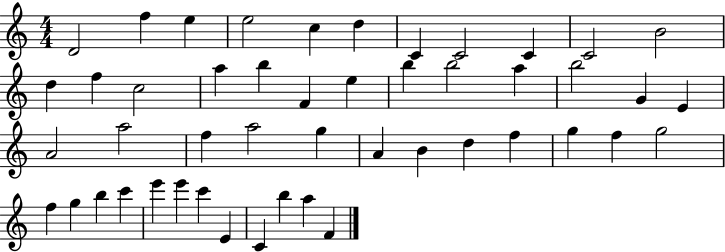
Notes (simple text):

D4/h F5/q E5/q E5/h C5/q D5/q C4/q C4/h C4/q C4/h B4/h D5/q F5/q C5/h A5/q B5/q F4/q E5/q B5/q B5/h A5/q B5/h G4/q E4/q A4/h A5/h F5/q A5/h G5/q A4/q B4/q D5/q F5/q G5/q F5/q G5/h F5/q G5/q B5/q C6/q E6/q E6/q C6/q E4/q C4/q B5/q A5/q F4/q